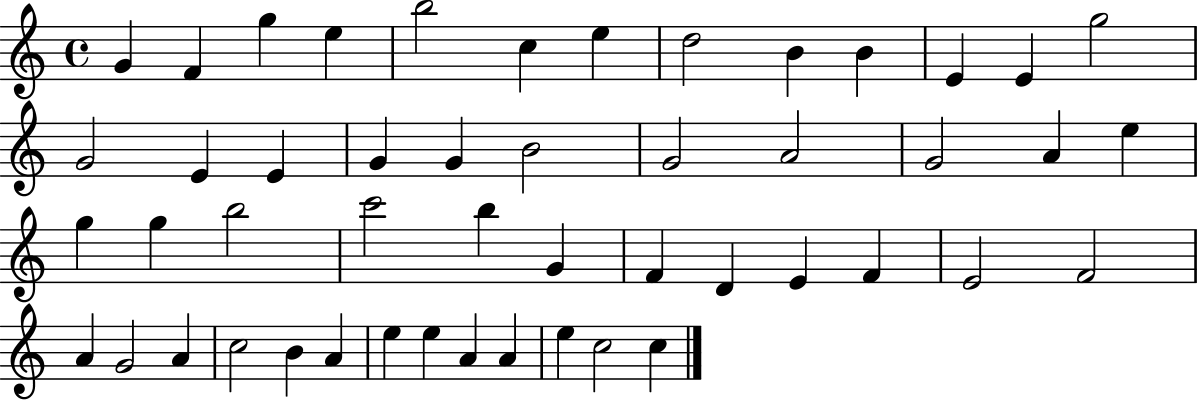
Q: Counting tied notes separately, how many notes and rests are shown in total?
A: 49